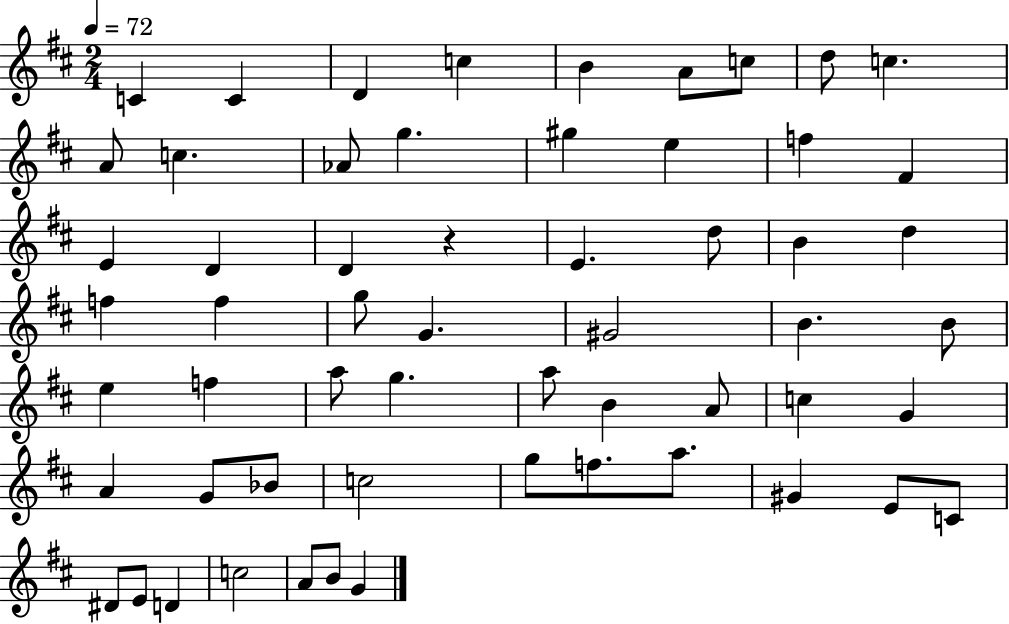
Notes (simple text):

C4/q C4/q D4/q C5/q B4/q A4/e C5/e D5/e C5/q. A4/e C5/q. Ab4/e G5/q. G#5/q E5/q F5/q F#4/q E4/q D4/q D4/q R/q E4/q. D5/e B4/q D5/q F5/q F5/q G5/e G4/q. G#4/h B4/q. B4/e E5/q F5/q A5/e G5/q. A5/e B4/q A4/e C5/q G4/q A4/q G4/e Bb4/e C5/h G5/e F5/e. A5/e. G#4/q E4/e C4/e D#4/e E4/e D4/q C5/h A4/e B4/e G4/q